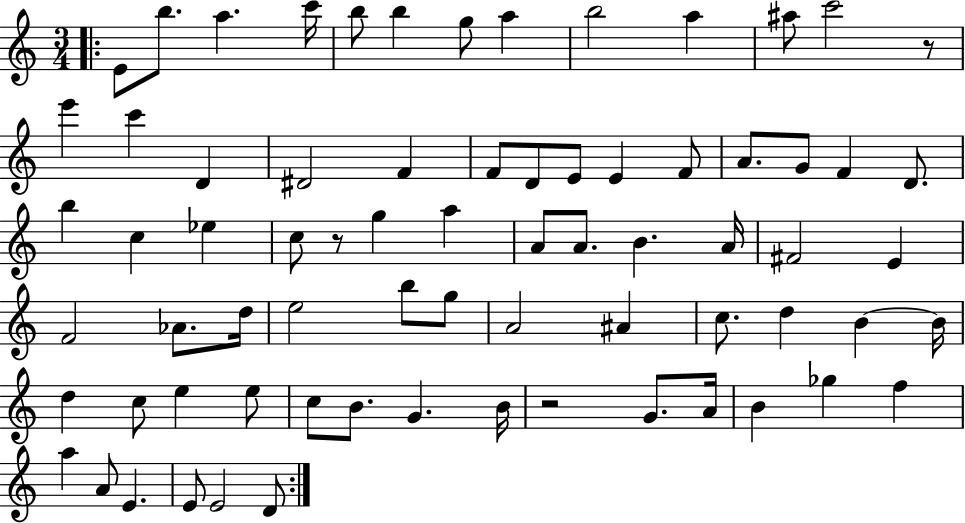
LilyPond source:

{
  \clef treble
  \numericTimeSignature
  \time 3/4
  \key c \major
  \repeat volta 2 { \bar ".|:" e'8 b''8. a''4. c'''16 | b''8 b''4 g''8 a''4 | b''2 a''4 | ais''8 c'''2 r8 | \break e'''4 c'''4 d'4 | dis'2 f'4 | f'8 d'8 e'8 e'4 f'8 | a'8. g'8 f'4 d'8. | \break b''4 c''4 ees''4 | c''8 r8 g''4 a''4 | a'8 a'8. b'4. a'16 | fis'2 e'4 | \break f'2 aes'8. d''16 | e''2 b''8 g''8 | a'2 ais'4 | c''8. d''4 b'4~ b'16 | \break d''4 c''8 e''4 e''8 | c''8 b'8. g'4. b'16 | r2 g'8. a'16 | b'4 ges''4 f''4 | \break a''4 a'8 e'4. | e'8 e'2 d'8 | }
}